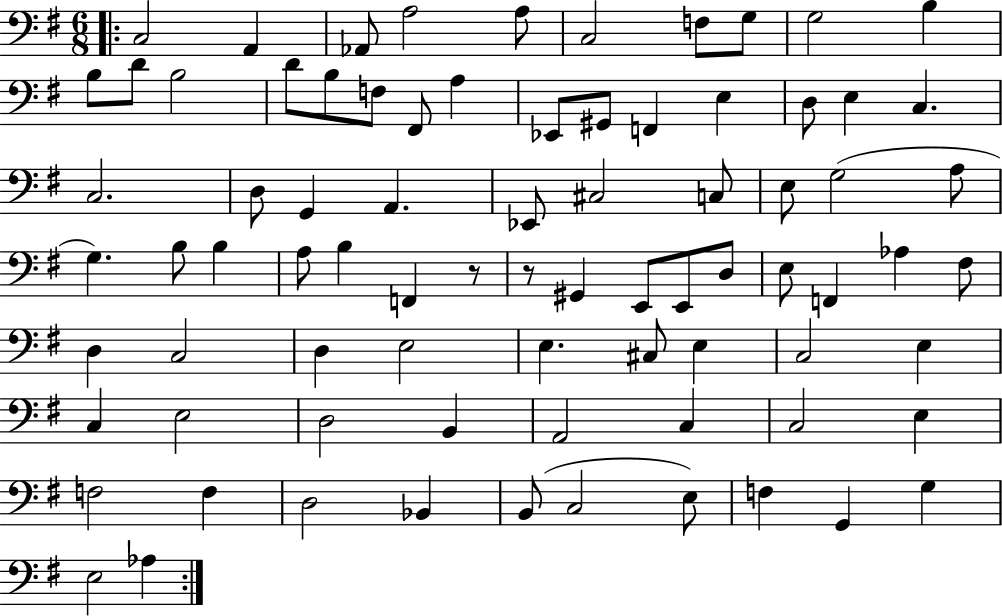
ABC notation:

X:1
T:
M:6/8
L:1/8
K:G clef=bass
|: C,4 A,,2 | _A,, =A,4 =A, | C,4 =F, G, | G,4 B,2 |
B, D B,4 | D B, =F, ^F,, A,2 | _E,, ^G,, =F,,2 =E,2 | D, E,2 C,3 |
C,6 | D, G,,2 A,,3 | _E,, ^C,4 =C, | E, (G,4 A, |
G,3) B, B,2 | A, B,2 =F,,2 z | z ^G,,2 E,, E,, D, | E, =F,,2 _A,2 ^F, |
D,2 C,4 | D,2 E,4 | E,3 ^C, E,2 | C,4 E,2 |
C,2 E,4 | D,4 B,,2 | A,,4 C,2 | C,4 E,2 |
=F,4 =F,2 | D,4 _B,,2 | (B,, C,4 E,) | =F,2 G,,2 G,2 |
E,4 _A,2 :|